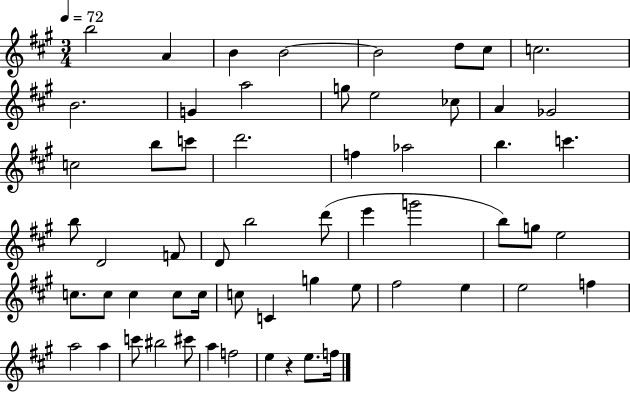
X:1
T:
M:3/4
L:1/8
Q:1/4=72
K:A
b4 A2 | B2 B4- | B4 d c | =c6 |
B6 | =G2 a4 | =g e4 _c | A2 _G4 |
=c4 b =c' | d'6 | =f2 _a4 | b3 =c'3 |
b D4 =F | D b4 (d' | e'2 =g'4 | b) =g e4 |
=c3/2 =c =c2 =c =c/2 | =c =C2 =g2 e | f4 e2 | e4 =f2 |
a4 a2 | =c' ^b4 ^c' | a2 =f4 | e2 z2 e3/2 =f/2 |]